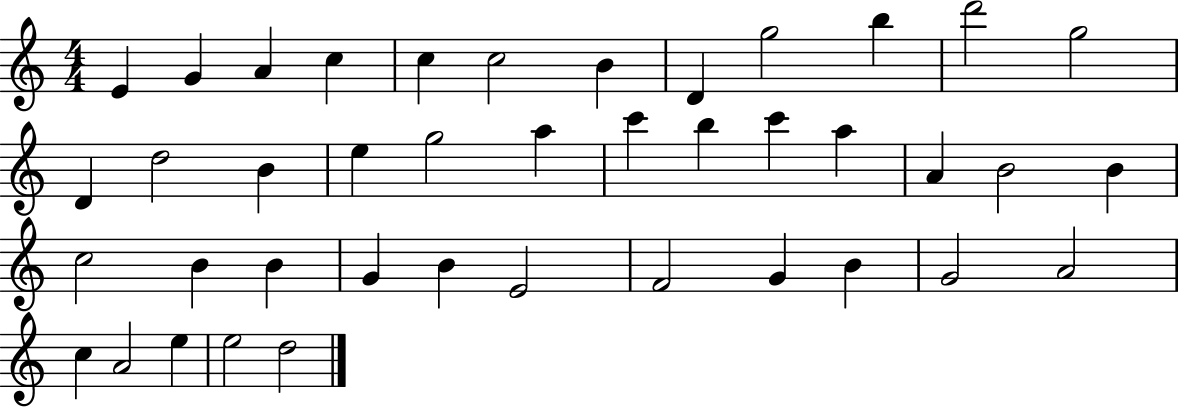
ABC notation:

X:1
T:
M:4/4
L:1/8
K:C
E2 G2 A2 c2 | c2 c4 B2 | D2 g4 b2 | d'4 g4 |
D2 d4 B2 | e2 g4 a2 | c'2 b2 c'2 a2 | A2 B4 B2 |
c4 B2 B2 | G2 B2 E4 | F4 G2 B2 | G4 A4 |
c2 A4 e2 | e4 d4 |]